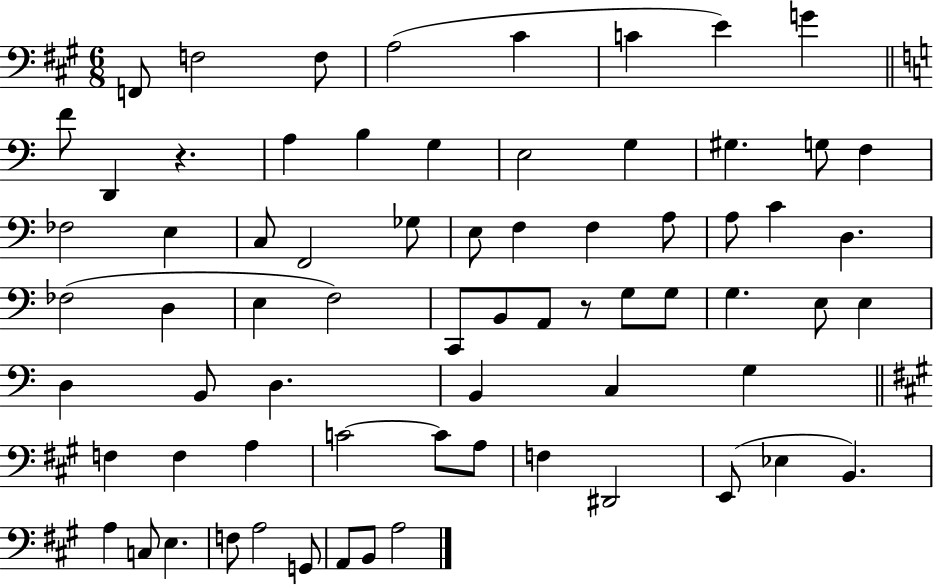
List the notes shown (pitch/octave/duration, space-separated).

F2/e F3/h F3/e A3/h C#4/q C4/q E4/q G4/q F4/e D2/q R/q. A3/q B3/q G3/q E3/h G3/q G#3/q. G3/e F3/q Fb3/h E3/q C3/e F2/h Gb3/e E3/e F3/q F3/q A3/e A3/e C4/q D3/q. Fb3/h D3/q E3/q F3/h C2/e B2/e A2/e R/e G3/e G3/e G3/q. E3/e E3/q D3/q B2/e D3/q. B2/q C3/q G3/q F3/q F3/q A3/q C4/h C4/e A3/e F3/q D#2/h E2/e Eb3/q B2/q. A3/q C3/e E3/q. F3/e A3/h G2/e A2/e B2/e A3/h